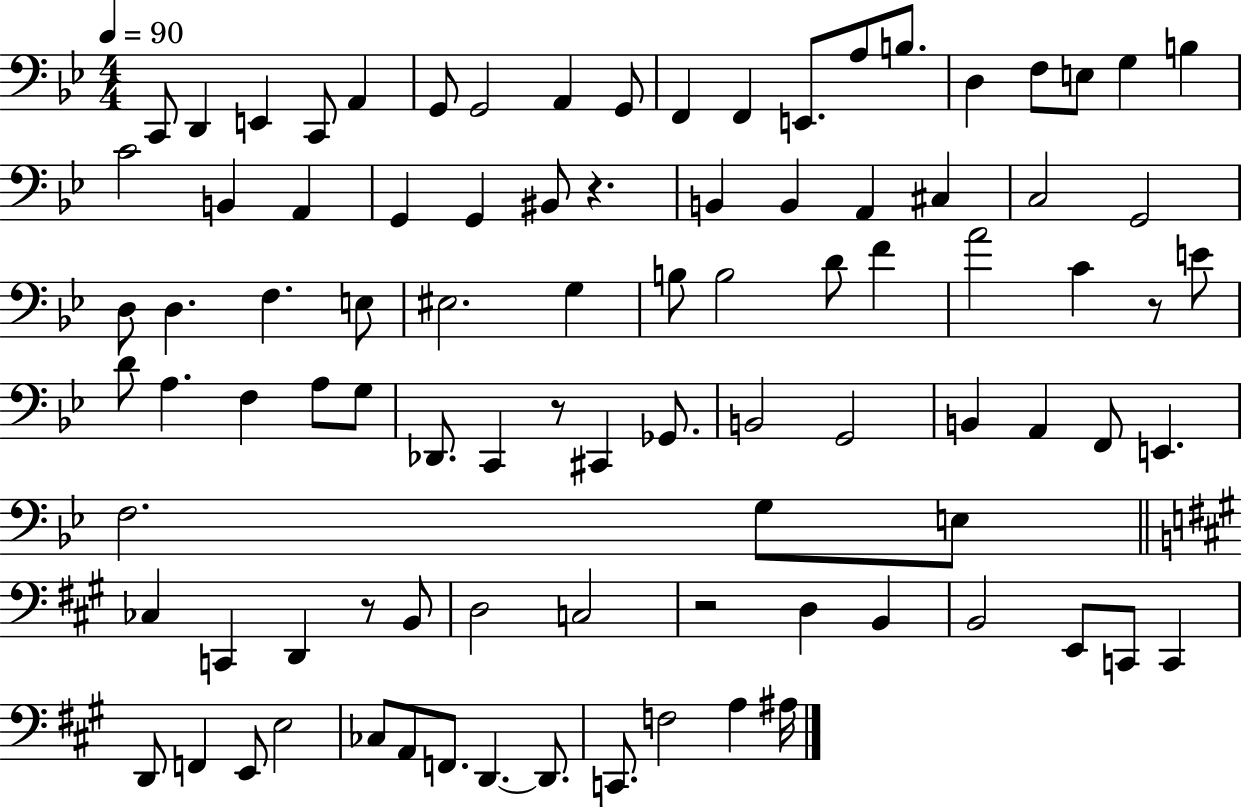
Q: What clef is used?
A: bass